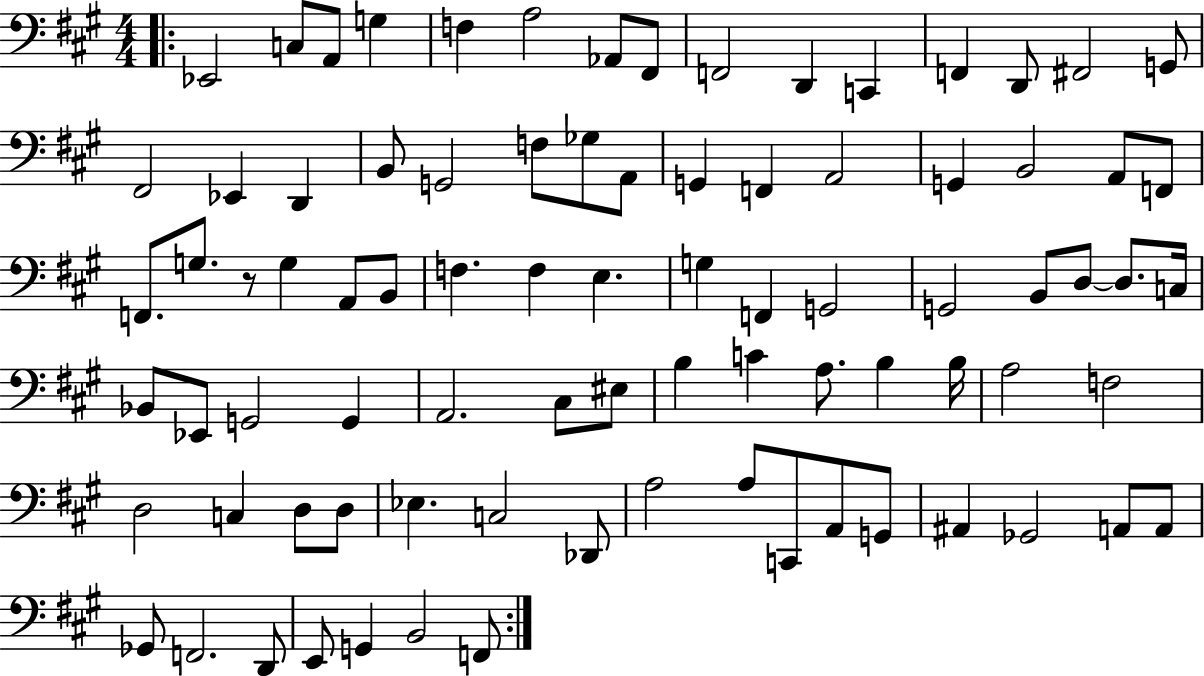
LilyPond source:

{
  \clef bass
  \numericTimeSignature
  \time 4/4
  \key a \major
  \repeat volta 2 { \bar ".|:" ees,2 c8 a,8 g4 | f4 a2 aes,8 fis,8 | f,2 d,4 c,4 | f,4 d,8 fis,2 g,8 | \break fis,2 ees,4 d,4 | b,8 g,2 f8 ges8 a,8 | g,4 f,4 a,2 | g,4 b,2 a,8 f,8 | \break f,8. g8. r8 g4 a,8 b,8 | f4. f4 e4. | g4 f,4 g,2 | g,2 b,8 d8~ d8. c16 | \break bes,8 ees,8 g,2 g,4 | a,2. cis8 eis8 | b4 c'4 a8. b4 b16 | a2 f2 | \break d2 c4 d8 d8 | ees4. c2 des,8 | a2 a8 c,8 a,8 g,8 | ais,4 ges,2 a,8 a,8 | \break ges,8 f,2. d,8 | e,8 g,4 b,2 f,8 | }
}